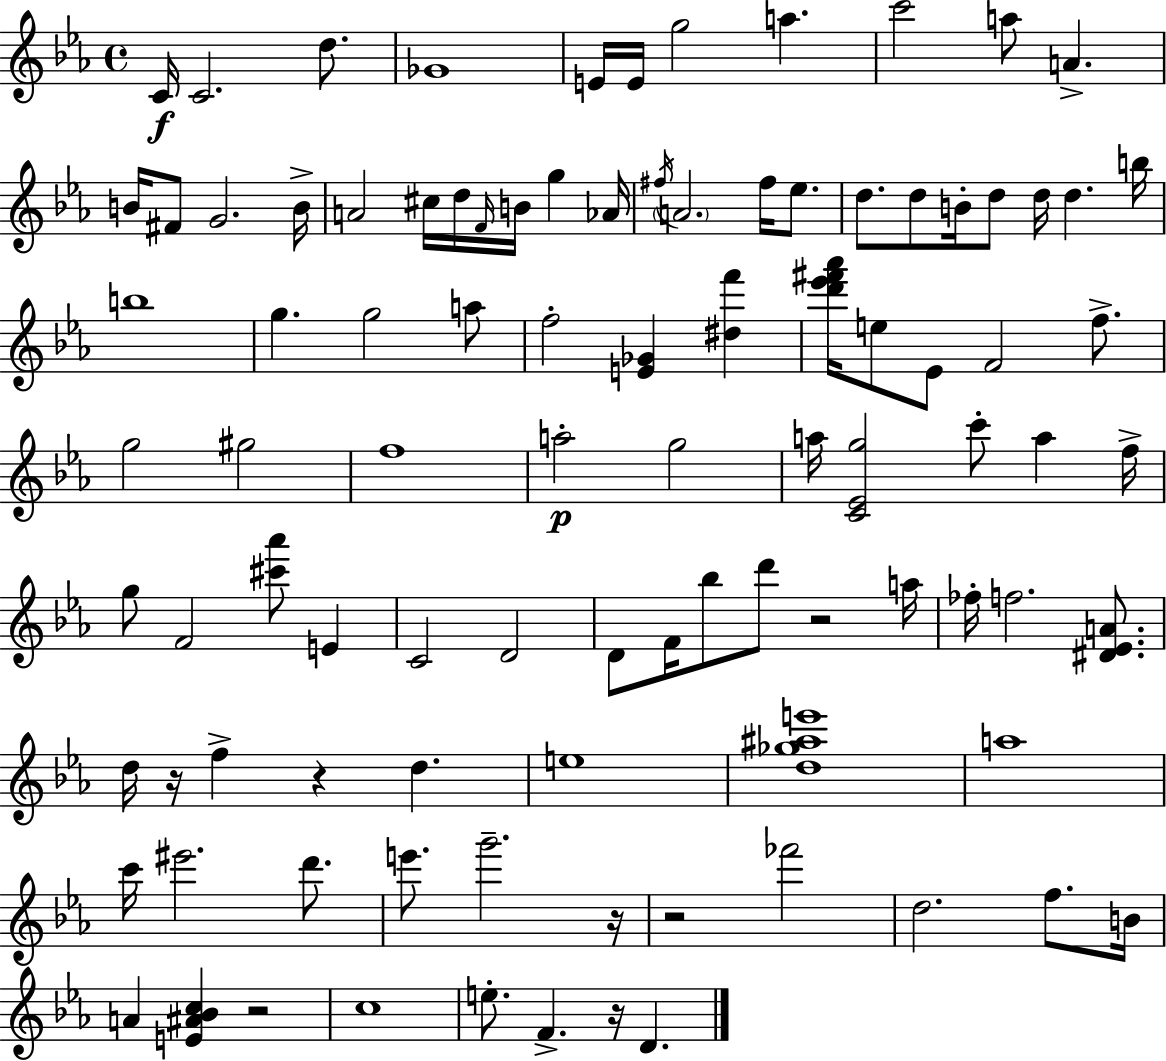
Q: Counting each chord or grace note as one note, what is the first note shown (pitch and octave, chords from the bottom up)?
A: C4